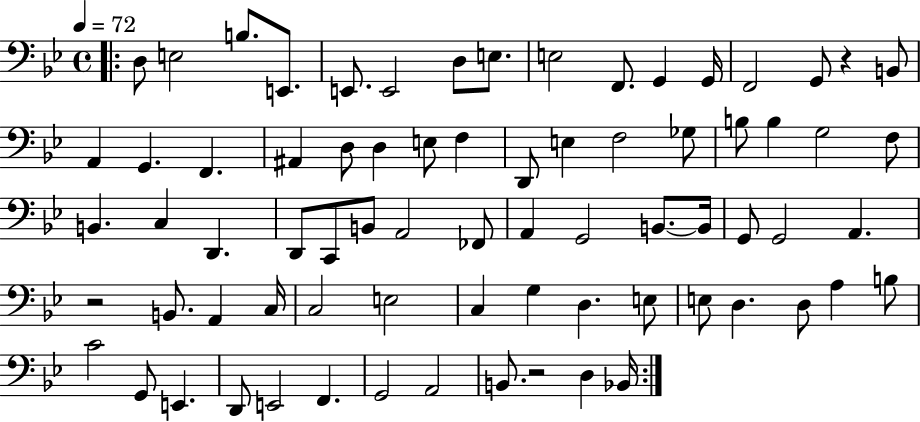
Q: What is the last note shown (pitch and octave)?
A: Bb2